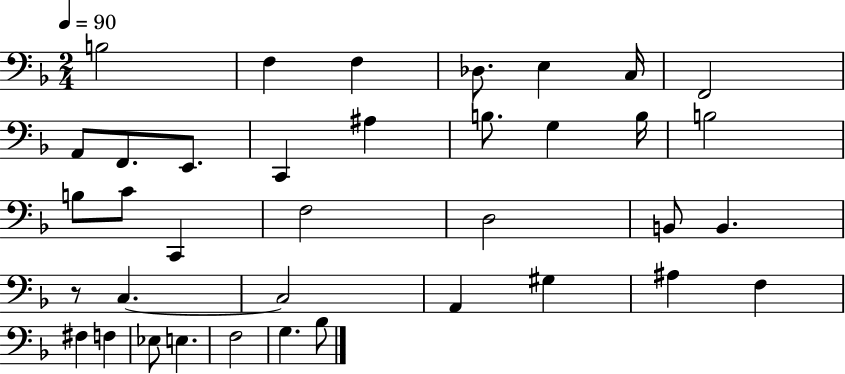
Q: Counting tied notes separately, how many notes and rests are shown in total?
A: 37